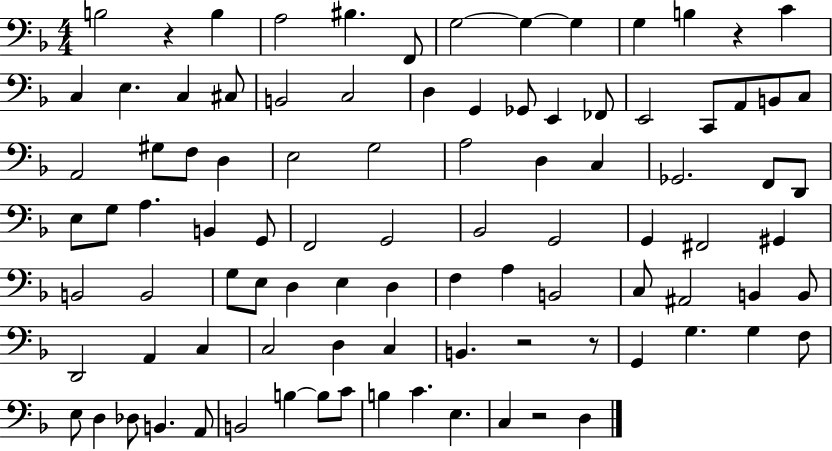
{
  \clef bass
  \numericTimeSignature
  \time 4/4
  \key f \major
  b2 r4 b4 | a2 bis4. f,8 | g2~ g4~ g4 | g4 b4 r4 c'4 | \break c4 e4. c4 cis8 | b,2 c2 | d4 g,4 ges,8 e,4 fes,8 | e,2 c,8 a,8 b,8 c8 | \break a,2 gis8 f8 d4 | e2 g2 | a2 d4 c4 | ges,2. f,8 d,8 | \break e8 g8 a4. b,4 g,8 | f,2 g,2 | bes,2 g,2 | g,4 fis,2 gis,4 | \break b,2 b,2 | g8 e8 d4 e4 d4 | f4 a4 b,2 | c8 ais,2 b,4 b,8 | \break d,2 a,4 c4 | c2 d4 c4 | b,4. r2 r8 | g,4 g4. g4 f8 | \break e8 d4 des8 b,4. a,8 | b,2 b4~ b8 c'8 | b4 c'4. e4. | c4 r2 d4 | \break \bar "|."
}